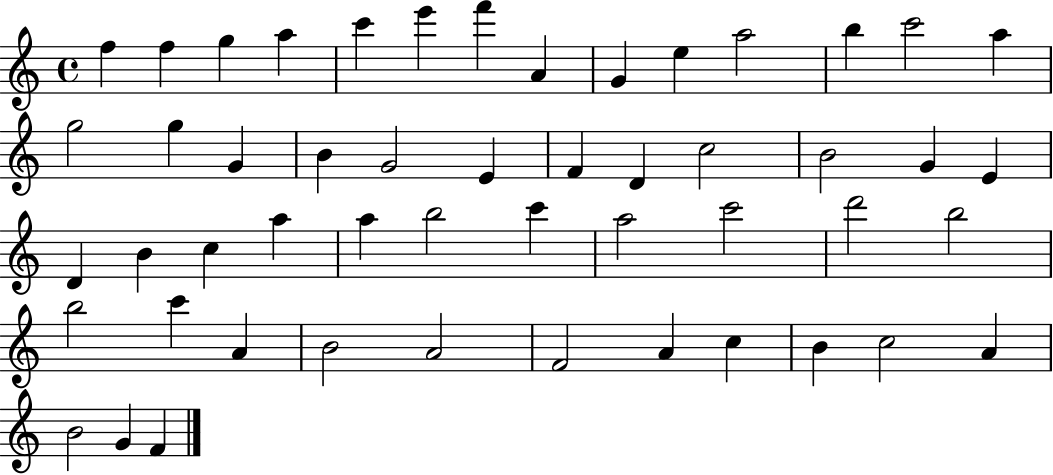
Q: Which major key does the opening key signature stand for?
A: C major